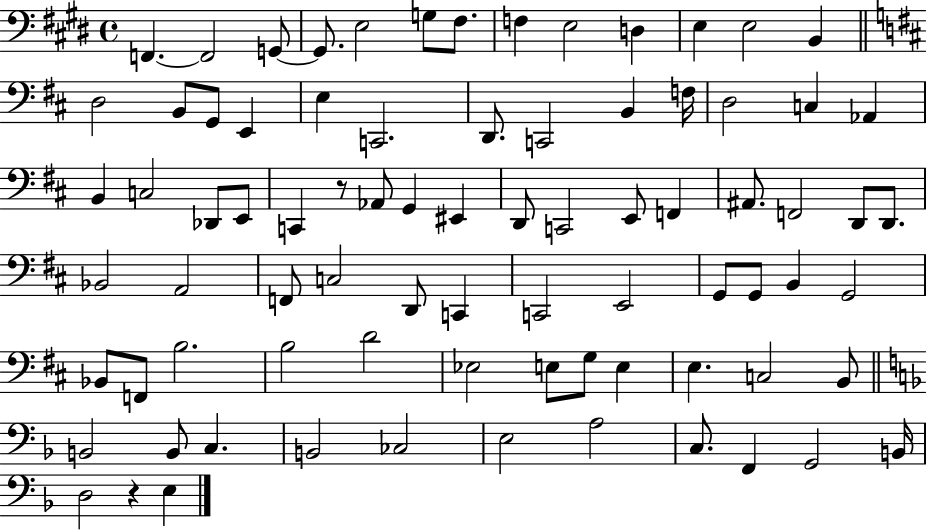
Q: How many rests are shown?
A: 2